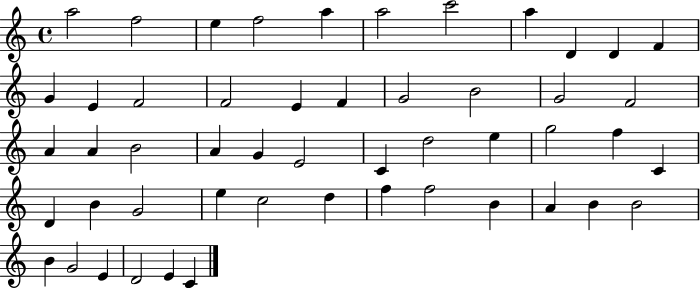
A5/h F5/h E5/q F5/h A5/q A5/h C6/h A5/q D4/q D4/q F4/q G4/q E4/q F4/h F4/h E4/q F4/q G4/h B4/h G4/h F4/h A4/q A4/q B4/h A4/q G4/q E4/h C4/q D5/h E5/q G5/h F5/q C4/q D4/q B4/q G4/h E5/q C5/h D5/q F5/q F5/h B4/q A4/q B4/q B4/h B4/q G4/h E4/q D4/h E4/q C4/q